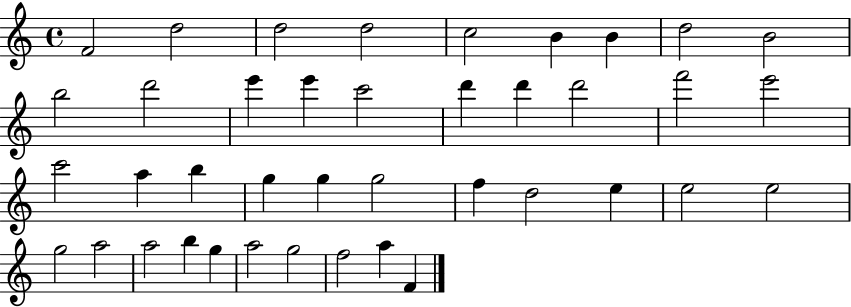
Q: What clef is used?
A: treble